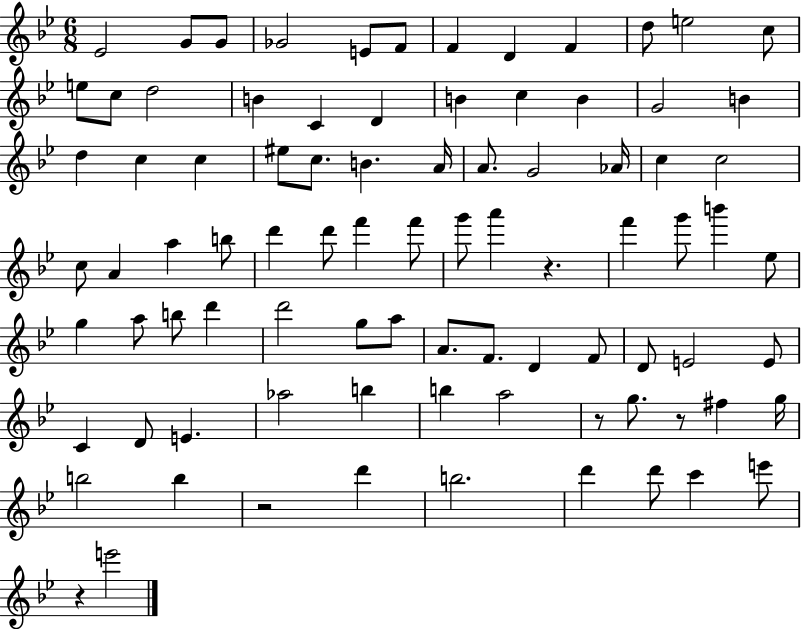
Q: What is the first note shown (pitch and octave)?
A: Eb4